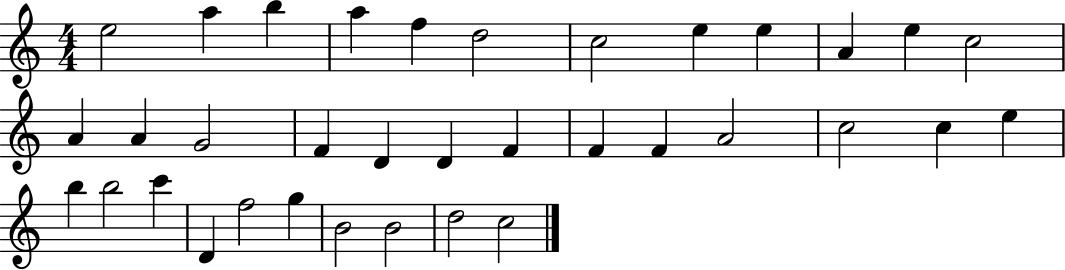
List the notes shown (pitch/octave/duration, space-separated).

E5/h A5/q B5/q A5/q F5/q D5/h C5/h E5/q E5/q A4/q E5/q C5/h A4/q A4/q G4/h F4/q D4/q D4/q F4/q F4/q F4/q A4/h C5/h C5/q E5/q B5/q B5/h C6/q D4/q F5/h G5/q B4/h B4/h D5/h C5/h